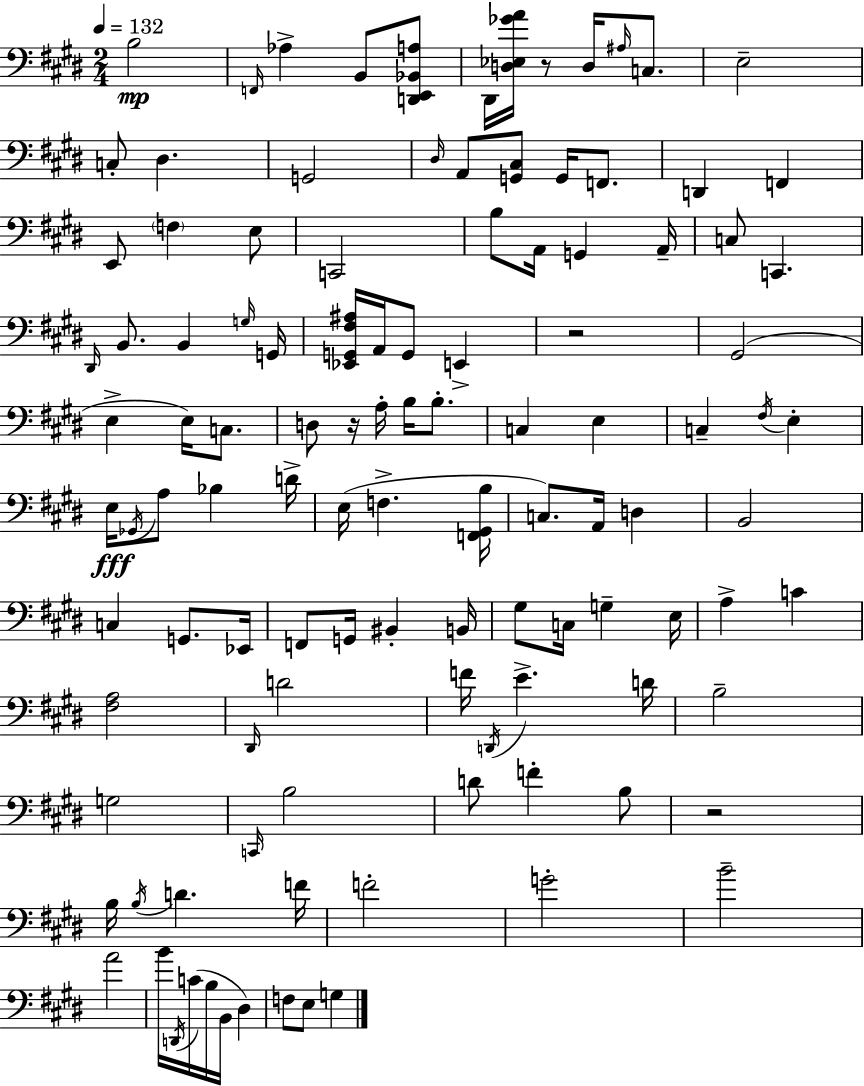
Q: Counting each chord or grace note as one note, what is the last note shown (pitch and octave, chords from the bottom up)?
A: G3